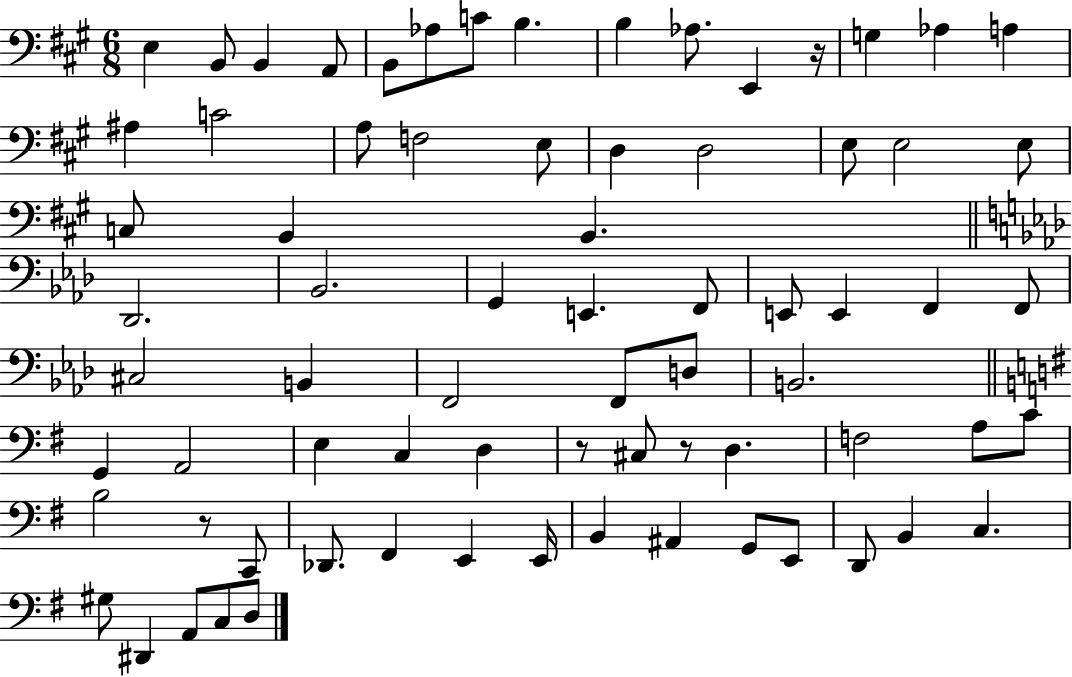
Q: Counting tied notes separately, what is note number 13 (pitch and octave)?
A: Ab3